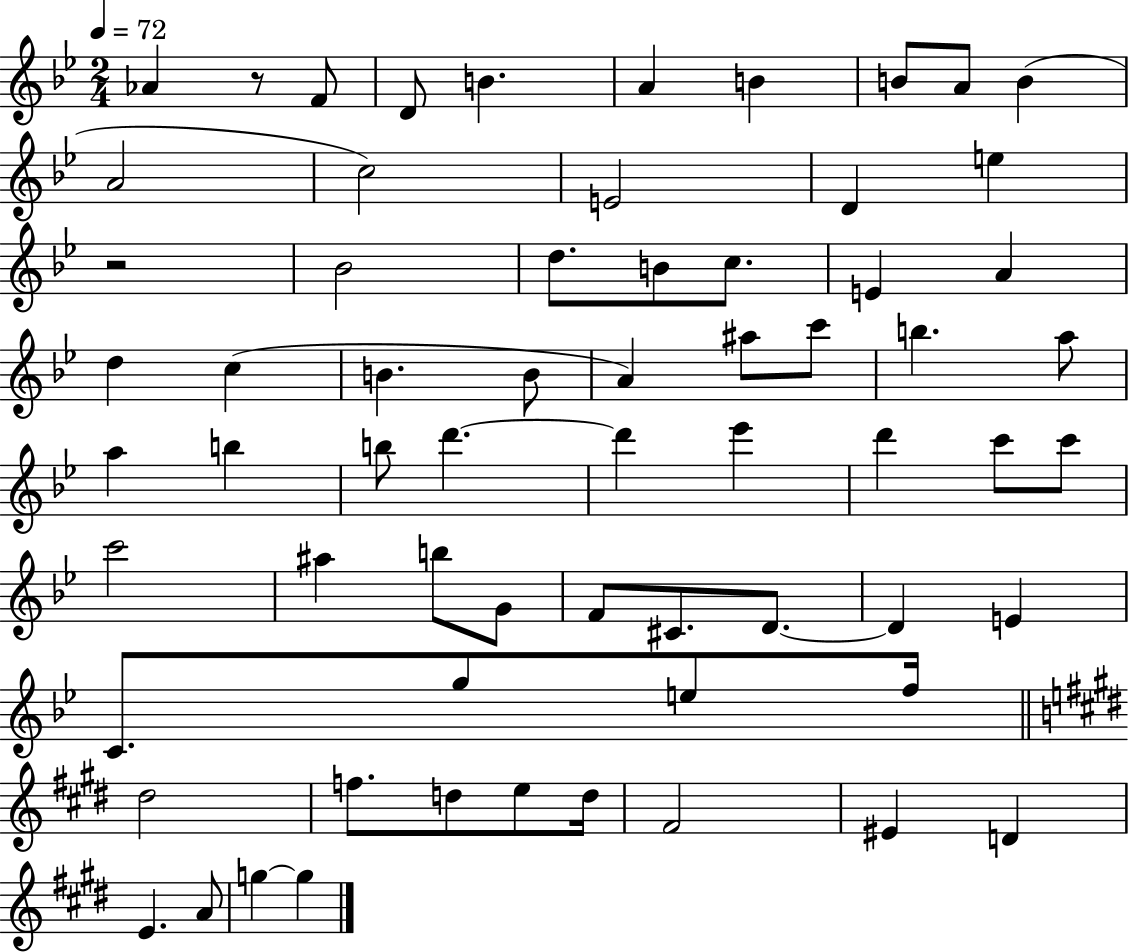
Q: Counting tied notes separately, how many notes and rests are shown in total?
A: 65